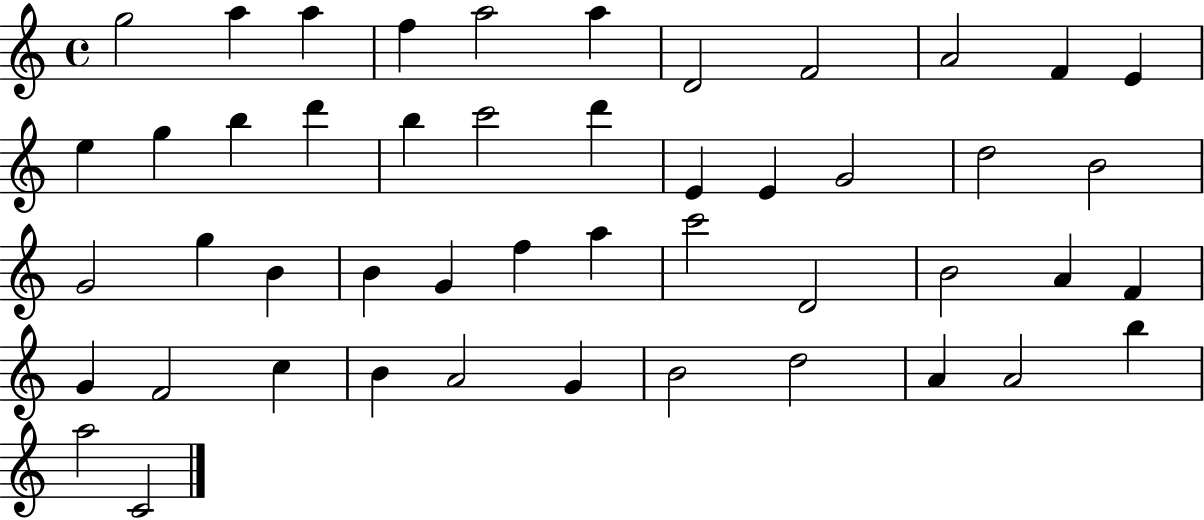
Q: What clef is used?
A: treble